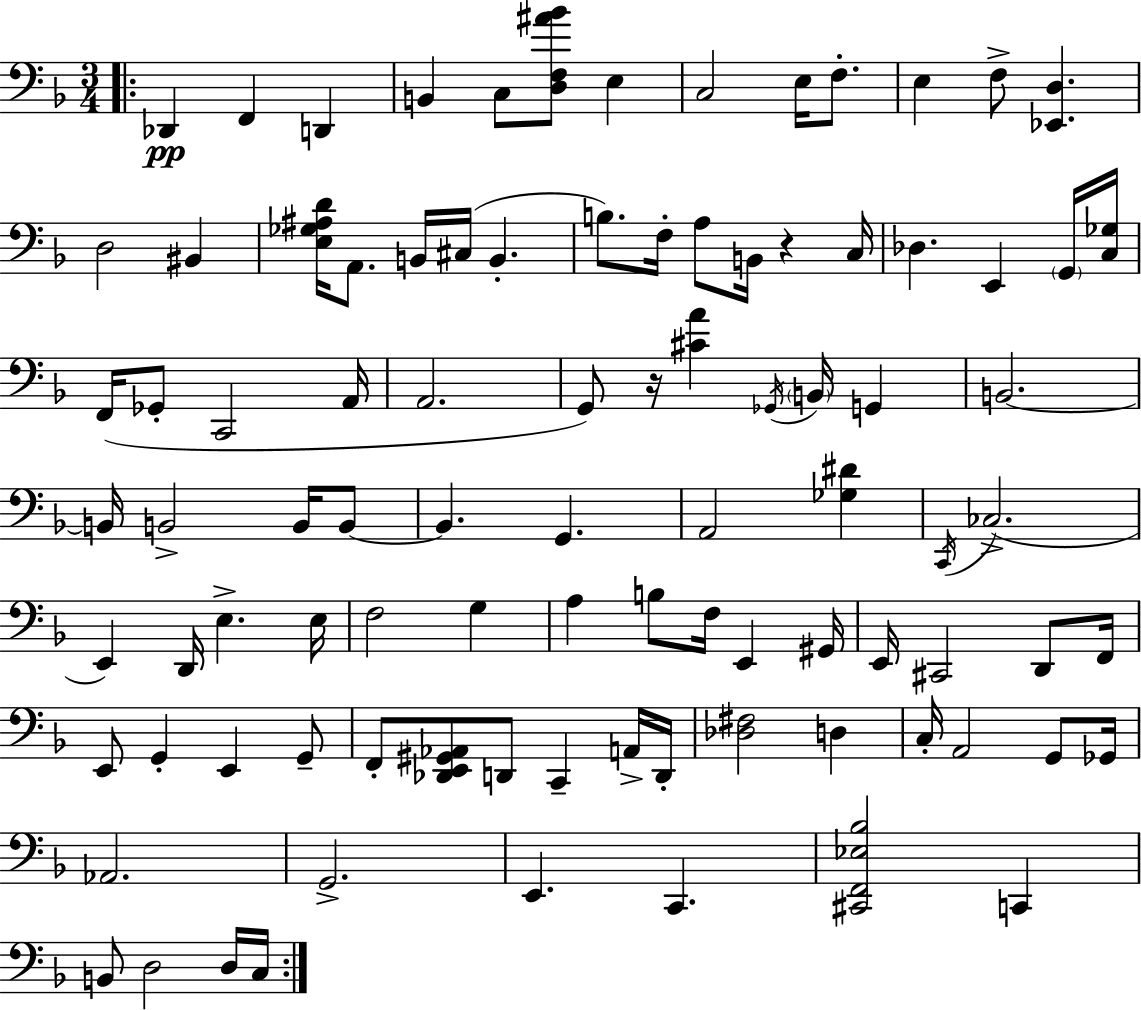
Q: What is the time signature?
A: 3/4